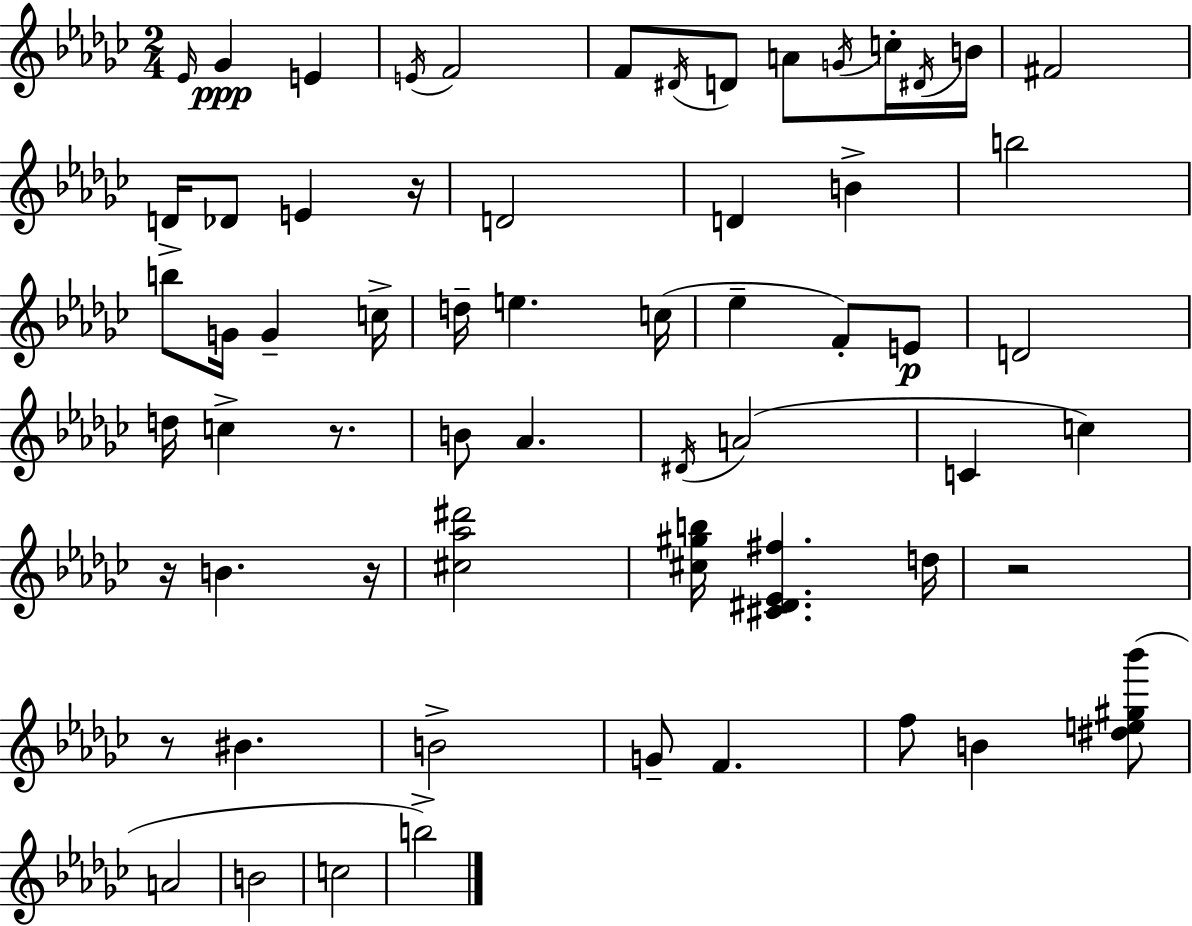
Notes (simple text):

{Eb4/s} Gb4/q E4/q {E4/s} F4/h F4/e {D#4/s} D4/e A4/e {G4/s} C5/s {D#4/s} B4/s F#4/h D4/s Db4/e E4/q R/s D4/h D4/q B4/q B5/h B5/e G4/s G4/q C5/s D5/s E5/q. C5/s Eb5/q F4/e E4/e D4/h D5/s C5/q R/e. B4/e Ab4/q. {D#4/s} A4/h C4/q C5/q R/s B4/q. R/s [C#5,Ab5,D#6]/h [C#5,G#5,B5]/s [C#4,D#4,Eb4,F#5]/q. D5/s R/h R/e B#4/q. B4/h G4/e F4/q. F5/e B4/q [D#5,E5,G#5,Bb6]/e A4/h B4/h C5/h B5/h